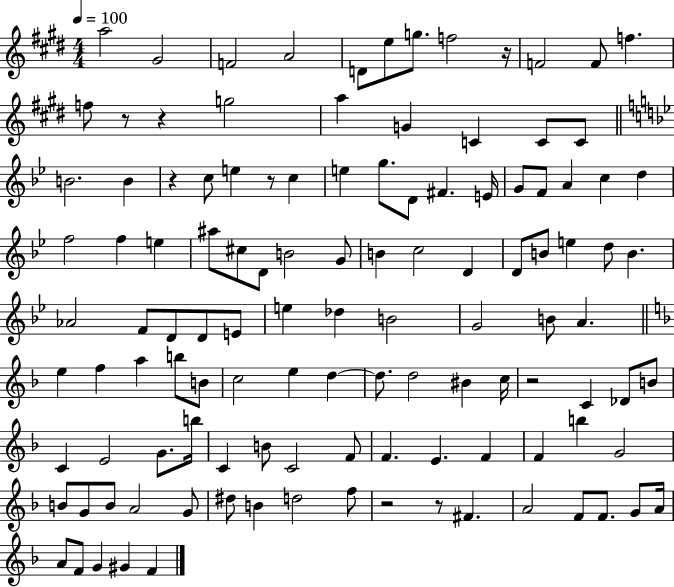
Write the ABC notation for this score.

X:1
T:
M:4/4
L:1/8
Q:1/4=100
K:E
a4 G4 | =F4 A4 | =D e =g3/2 =f4 z/2 | =F4 =F =f3 |
=f z z2 =g4 | a2 =G2 =C2 =C =C ||
K:Gm
=B6 =B2 | z2 c =e2 z c2 | =e2 g3/2 D ^F3 =E/2 | G F A2 c2 d2 |
f4 f2 =e2 | ^a ^c D =B4 G | =B2 c4 D2 | D =B =e2 d =B3 |
_A4 F D D =E | =e2 _d2 =B4 | G4 =B A3 ||
K:F
e2 f2 a2 =b =B | c4 e2 d2- | d3/2 d4 ^B2 c/2 | z4 C2 _D =B |
C2 E4 G3/2 =b/2 | C2 =B C4 F | F3 E3 F2 | F2 =b2 G4 |
=B G =B A4 G | ^d =B2 =d4 f | z4 z ^F3 | A4 F F3/2 G A/2 |
A F G2 ^G2 F2 |]